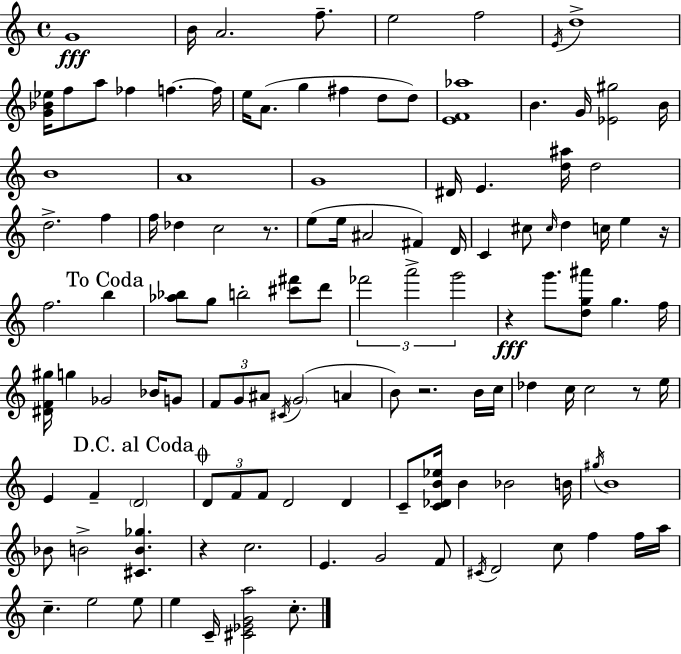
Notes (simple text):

G4/w B4/s A4/h. F5/e. E5/h F5/h {E4/s} D5/w [G4,Bb4,Eb5]/s F5/e A5/e Fb5/q F5/q. F5/s E5/s A4/e. G5/q F#5/q D5/e D5/e [E4,F4,Ab5]/w B4/q. G4/s [Eb4,G#5]/h B4/s B4/w A4/w G4/w D#4/s E4/q. [D5,A#5]/s D5/h D5/h. F5/q F5/s Db5/q C5/h R/e. E5/e E5/s A#4/h F#4/q D4/s C4/q C#5/e {C#5/s} D5/q C5/s E5/q R/s F5/h. B5/q [Ab5,Bb5]/e G5/e B5/h [C#6,F#6]/e D6/e 3(Fb6/h A6/h G6/h) R/q G6/e. [D5,G5,A#6]/e G5/q. F5/s [D#4,F4,G#5]/s G5/q Gb4/h Bb4/s G4/e 3(F4/e G4/e A#4/e) {C#4/s} G4/h A4/q B4/e R/h. B4/s C5/s Db5/q C5/s C5/h R/e E5/s E4/q F4/q D4/h 3(D4/e F4/e F4/e) D4/h D4/q C4/e [C4,Db4,B4,Eb5]/s B4/q Bb4/h B4/s {G#5/s} B4/w Bb4/e B4/h [C#4,B4,Gb5]/q. R/q C5/h. E4/q. G4/h F4/e {C#4/s} D4/h C5/e F5/q F5/s A5/s C5/q. E5/h E5/e E5/q C4/s [C#4,Eb4,G4,A5]/h C5/e.